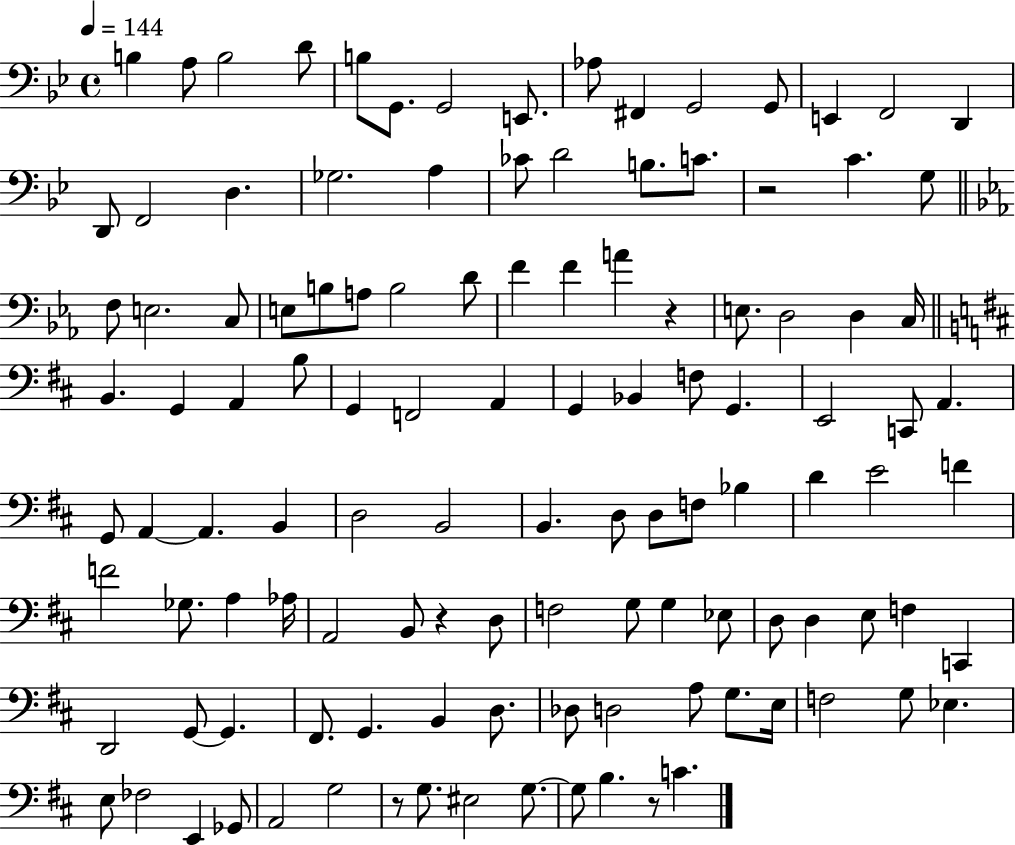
B3/q A3/e B3/h D4/e B3/e G2/e. G2/h E2/e. Ab3/e F#2/q G2/h G2/e E2/q F2/h D2/q D2/e F2/h D3/q. Gb3/h. A3/q Cb4/e D4/h B3/e. C4/e. R/h C4/q. G3/e F3/e E3/h. C3/e E3/e B3/e A3/e B3/h D4/e F4/q F4/q A4/q R/q E3/e. D3/h D3/q C3/s B2/q. G2/q A2/q B3/e G2/q F2/h A2/q G2/q Bb2/q F3/e G2/q. E2/h C2/e A2/q. G2/e A2/q A2/q. B2/q D3/h B2/h B2/q. D3/e D3/e F3/e Bb3/q D4/q E4/h F4/q F4/h Gb3/e. A3/q Ab3/s A2/h B2/e R/q D3/e F3/h G3/e G3/q Eb3/e D3/e D3/q E3/e F3/q C2/q D2/h G2/e G2/q. F#2/e. G2/q. B2/q D3/e. Db3/e D3/h A3/e G3/e. E3/s F3/h G3/e Eb3/q. E3/e Fb3/h E2/q Gb2/e A2/h G3/h R/e G3/e. E#3/h G3/e. G3/e B3/q. R/e C4/q.